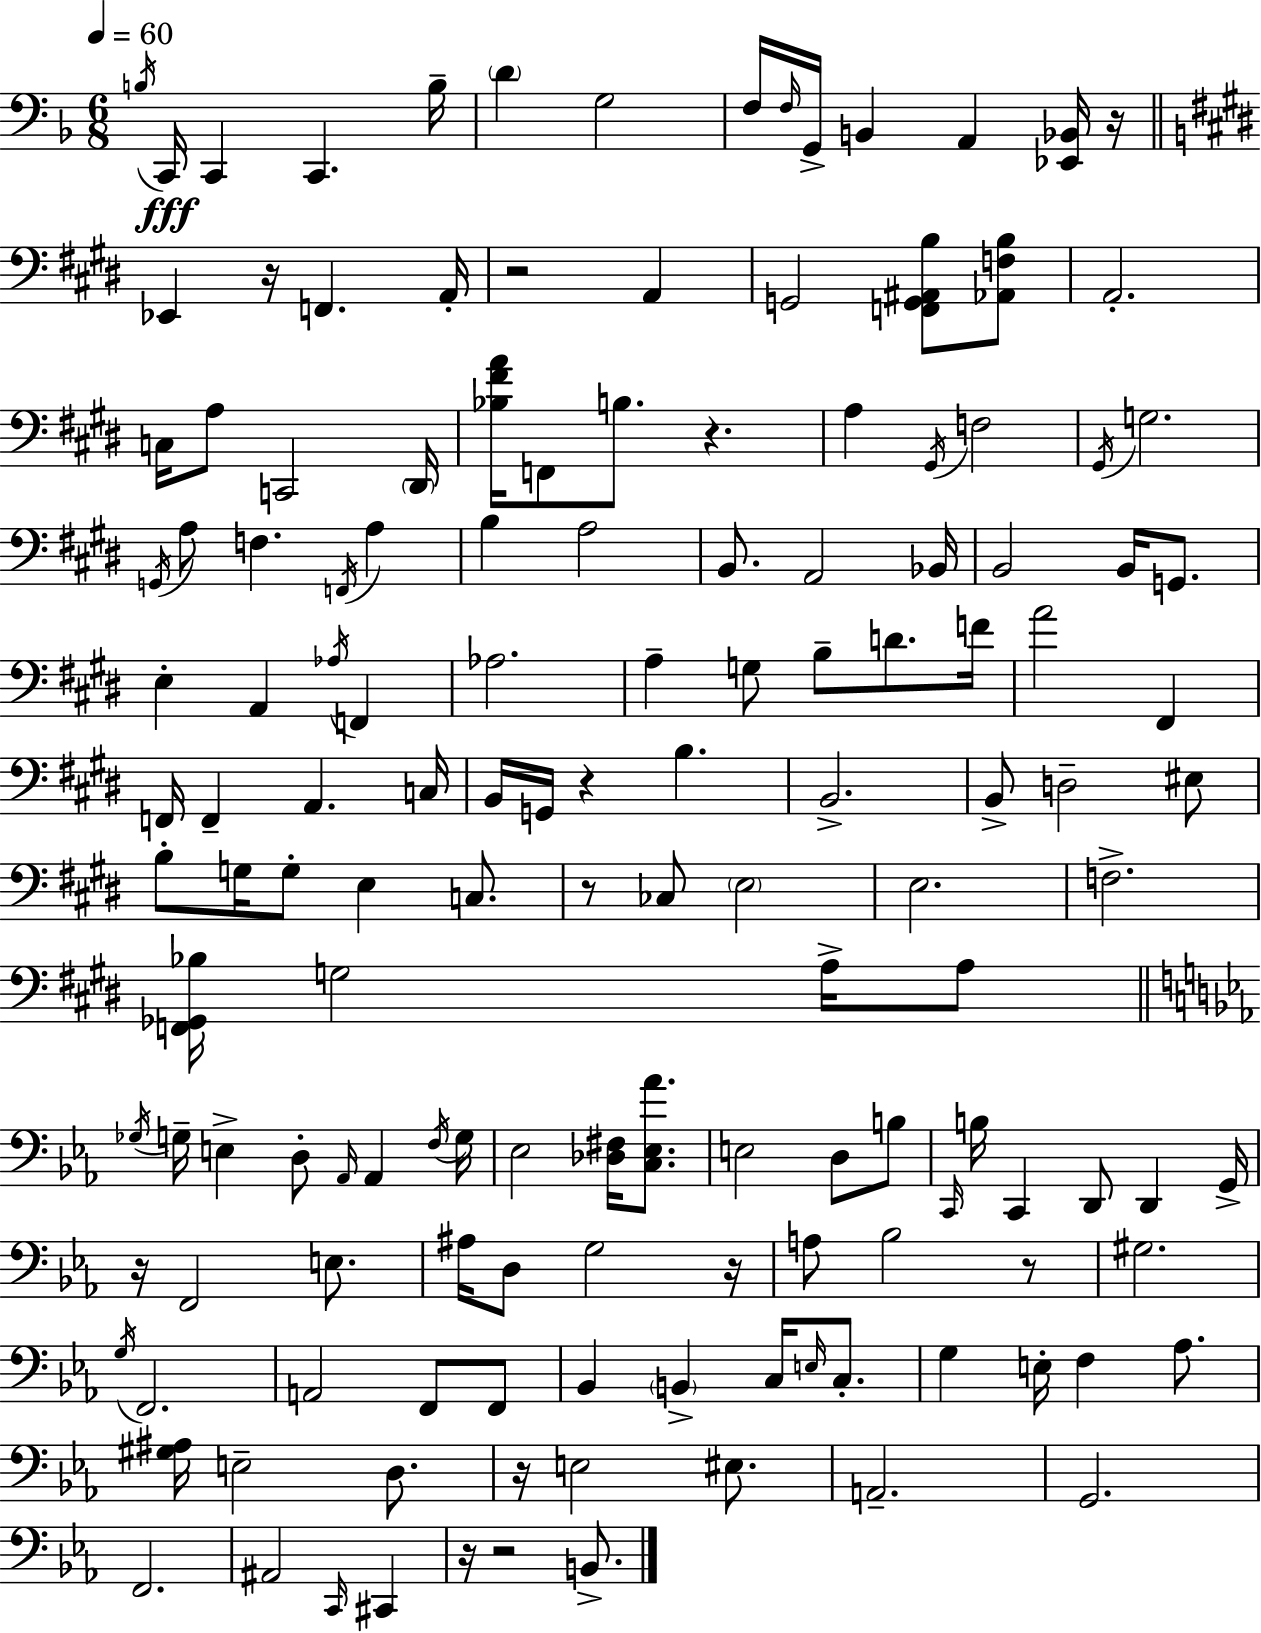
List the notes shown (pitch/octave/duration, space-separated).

{B3/s} C2/s C2/q C2/q. B3/s D4/q G3/h F3/s {F3/s} G2/s B2/q A2/q [Eb2,Bb2]/s R/s Eb2/q R/s F2/q. A2/s R/h A2/q G2/h [F2,G2,A#2,B3]/e [Ab2,F3,B3]/e A2/h. C3/s A3/e C2/h D#2/s [Bb3,F#4,A4]/s F2/e B3/e. R/q. A3/q {G#2/s} F3/h {G#2/s} G3/h. {G2/s} A3/e F3/q. {F2/s} A3/q B3/q A3/h B2/e. A2/h Bb2/s B2/h B2/s G2/e. E3/q A2/q {Ab3/s} F2/q Ab3/h. A3/q G3/e B3/e D4/e. F4/s A4/h F#2/q F2/s F2/q A2/q. C3/s B2/s G2/s R/q B3/q. B2/h. B2/e D3/h E#3/e B3/e G3/s G3/e E3/q C3/e. R/e Cb3/e E3/h E3/h. F3/h. [F2,Gb2,Bb3]/s G3/h A3/s A3/e {Gb3/s} G3/s E3/q D3/e {Ab2/s} Ab2/q {F3/s} G3/s Eb3/h [Db3,F#3]/s [C3,Eb3,Ab4]/e. E3/h D3/e B3/e {C2/s} B3/s C2/q D2/e D2/q G2/s R/s F2/h E3/e. A#3/s D3/e G3/h R/s A3/e Bb3/h R/e G#3/h. {G3/s} F2/h. A2/h F2/e F2/e Bb2/q B2/q C3/s {E3/s} C3/e. G3/q E3/s F3/q Ab3/e. [G#3,A#3]/s E3/h D3/e. R/s E3/h E#3/e. A2/h. G2/h. F2/h. A#2/h {C2/s} C#2/q R/s R/h B2/e.